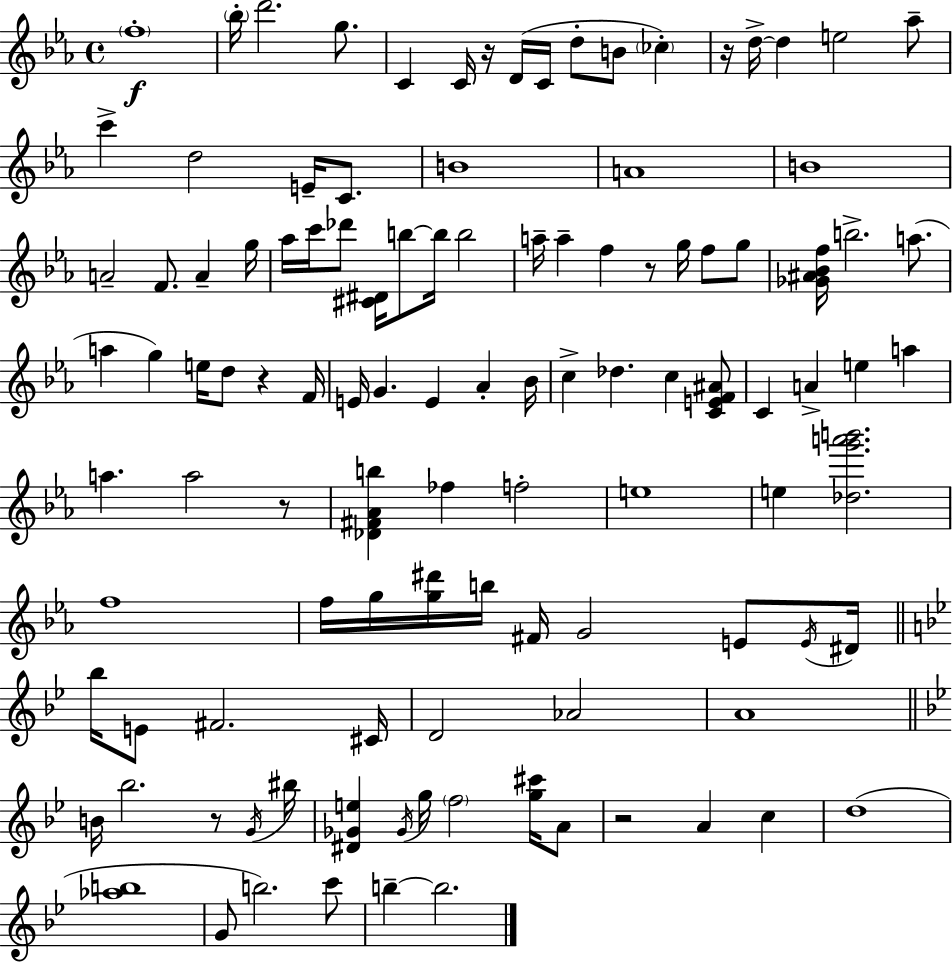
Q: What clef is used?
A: treble